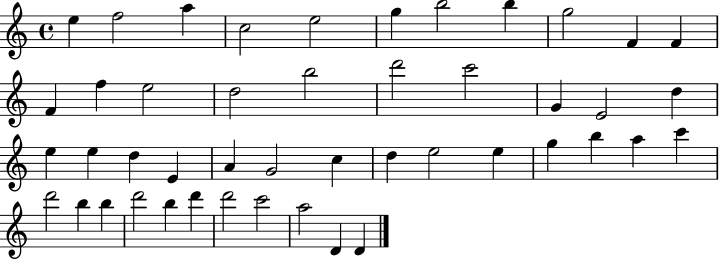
{
  \clef treble
  \time 4/4
  \defaultTimeSignature
  \key c \major
  e''4 f''2 a''4 | c''2 e''2 | g''4 b''2 b''4 | g''2 f'4 f'4 | \break f'4 f''4 e''2 | d''2 b''2 | d'''2 c'''2 | g'4 e'2 d''4 | \break e''4 e''4 d''4 e'4 | a'4 g'2 c''4 | d''4 e''2 e''4 | g''4 b''4 a''4 c'''4 | \break d'''2 b''4 b''4 | d'''2 b''4 d'''4 | d'''2 c'''2 | a''2 d'4 d'4 | \break \bar "|."
}